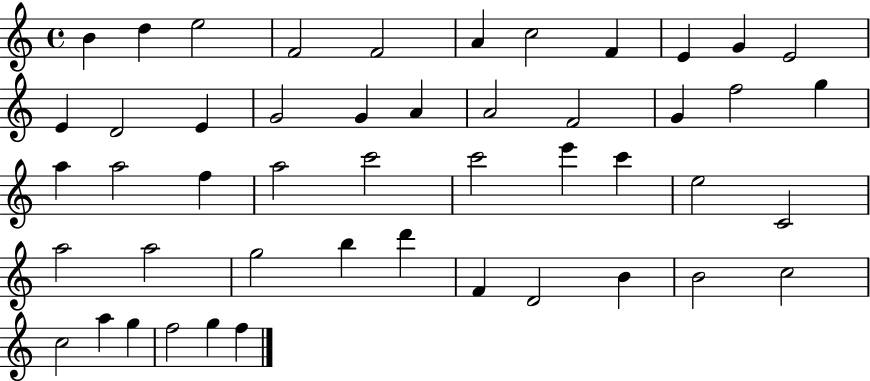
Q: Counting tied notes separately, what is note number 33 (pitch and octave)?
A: A5